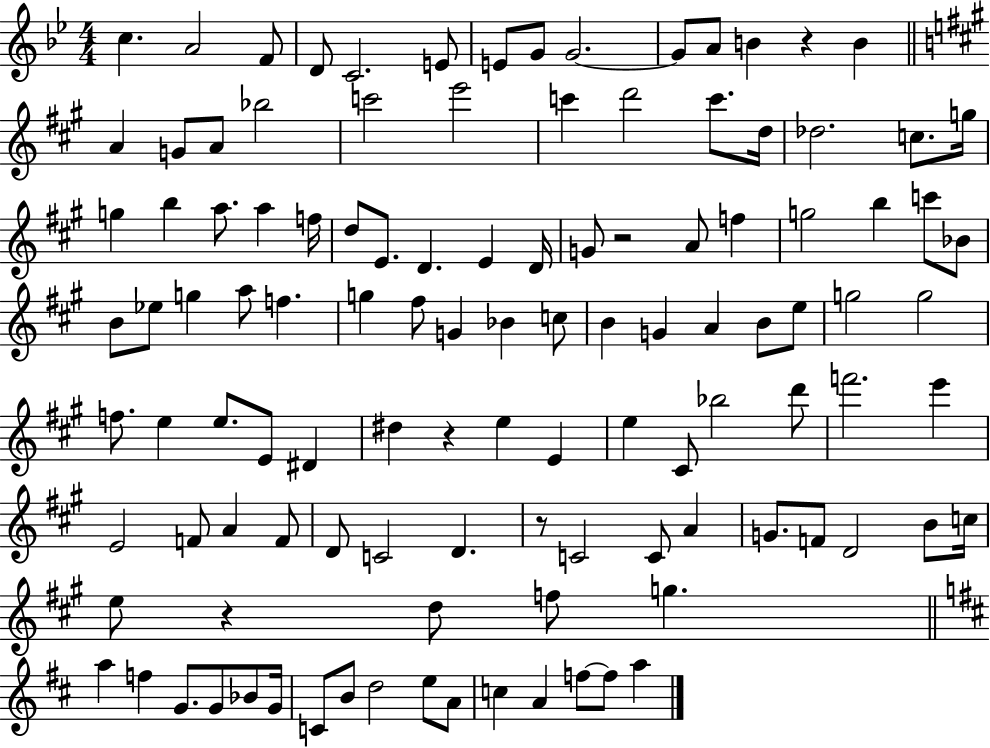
C5/q. A4/h F4/e D4/e C4/h. E4/e E4/e G4/e G4/h. G4/e A4/e B4/q R/q B4/q A4/q G4/e A4/e Bb5/h C6/h E6/h C6/q D6/h C6/e. D5/s Db5/h. C5/e. G5/s G5/q B5/q A5/e. A5/q F5/s D5/e E4/e. D4/q. E4/q D4/s G4/e R/h A4/e F5/q G5/h B5/q C6/e Bb4/e B4/e Eb5/e G5/q A5/e F5/q. G5/q F#5/e G4/q Bb4/q C5/e B4/q G4/q A4/q B4/e E5/e G5/h G5/h F5/e. E5/q E5/e. E4/e D#4/q D#5/q R/q E5/q E4/q E5/q C#4/e Bb5/h D6/e F6/h. E6/q E4/h F4/e A4/q F4/e D4/e C4/h D4/q. R/e C4/h C4/e A4/q G4/e. F4/e D4/h B4/e C5/s E5/e R/q D5/e F5/e G5/q. A5/q F5/q G4/e. G4/e Bb4/e G4/s C4/e B4/e D5/h E5/e A4/e C5/q A4/q F5/e F5/e A5/q